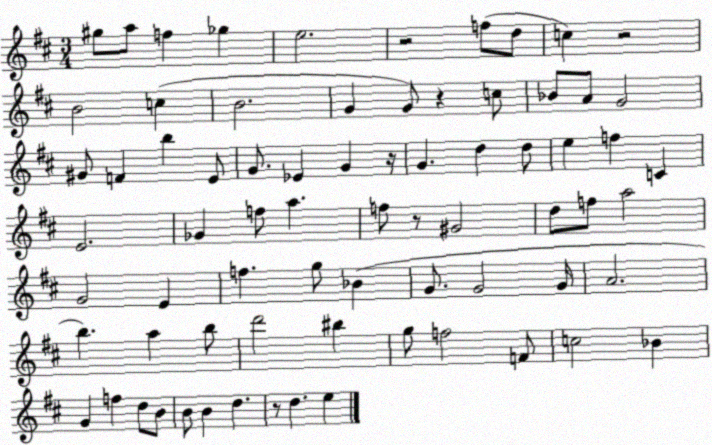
X:1
T:
M:3/4
L:1/8
K:D
^g a =f2 _g2 | e6 | z4 (=f d | =c2) z4 |
B4 (=c2 | B6 | G2 G) z2 =c | _B A G4 |
^G =F2 b2 E | G3/2 _E2 G2 z/2 | G3 d2 d | e2 =f2 =C2 |
E6 | _G2 =f a3 | =f z ^G4 | d =f a4 |
G4 E2 | =f3 g (_B2 | G3/2 G4 G/2 | A6 |
b3) a2 b | d'4 ^b2 | g =f4 =F | =c4 _B2 |
G2 =f2 d B | B B2 d3 | z d3 e2 |]